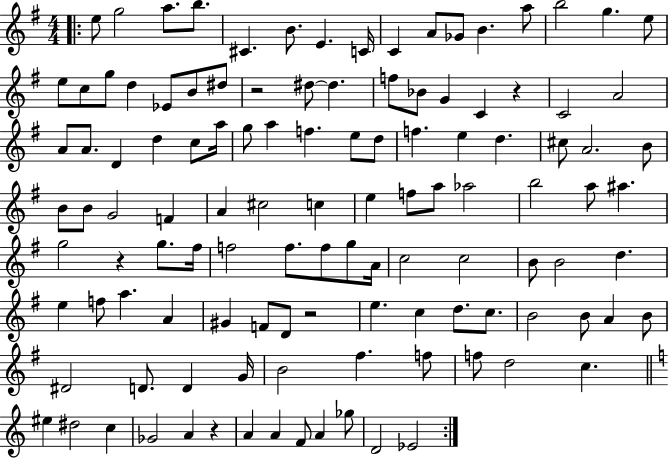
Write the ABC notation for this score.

X:1
T:
M:4/4
L:1/8
K:G
|: e g4 a3/2 b3/2 | ^C3 B3/2 E3 =C/2 | C2 A _G B3 a | b4 g3 e |
e c g d2 _E B ^d | z4 ^d- ^d3 | =f _B G2 C2 z2 | C4 A4 |
A A3/2 D2 d2 c a/2 | g a2 =f3 e d | =f3 e2 d3 | ^c A6 B |
B B G4 =F2 | A2 ^c4 =c2 | e2 =f a _a4 | b4 a ^a3 |
g4 z2 g3/2 f/2 | =f4 =f3/2 =f g A/2 | c4 c4 | B B4 d3 |
e2 =f a3 A2 | ^G2 =F D z4 | e3 c2 d3/2 c3/2 | B4 B A2 B |
^D4 =D3/2 =D2 G/2 | B4 f3 =f | =f d4 c3 ||
K:C
^e2 ^d4 c2 | _G4 A2 z2 | A2 A2 F A2 _g | D4 _E4 :|